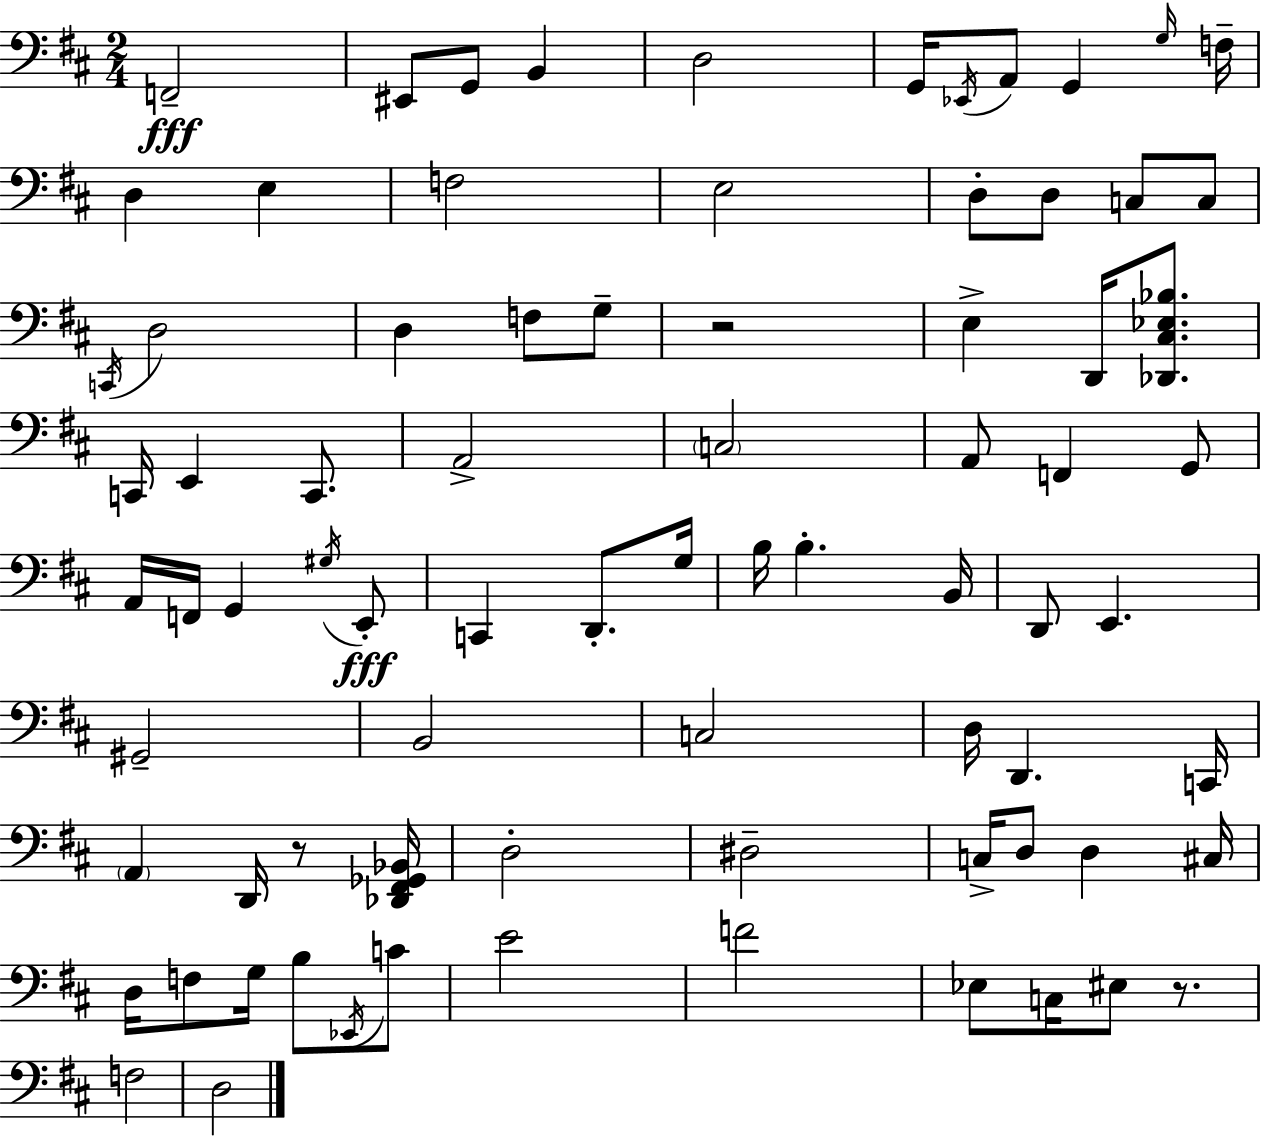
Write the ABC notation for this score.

X:1
T:
M:2/4
L:1/8
K:D clef=bass
!fff!!tenuto!=F,,4 | ^E,, G,, B,,2 | D,4 | G,,/2 {/_E,,/2} A,, G,,2 {G,/2} !tenuto!=F,/2 |
D,2 E,2 | =F,4 | E,4 | .D, D, =C, =C, |
{/=C,,/2} D,4 | D,2 =F, !tenuto!G, | z4 | !accent!E,2 D,,/2 [_D,,C,_E,_B,]3/2 |
=C,,/2 E,,2 =C,,3/2 | !accent!A,,4 | =C,4 | A,, =F,,2 G,, |
A,,/2 =F,,/2 G,,2 {/^G,/2} !fff!.E,, | =C,,2 .D,,3/2 G,/2 | B,/2 .B,3 B,,/2 | D,, E,,3 |
!tenuto!^G,,4 | B,,4 | =C,4 | D,/2 D,,3 =C,,/2 |
A,,2 D,,/2 z [_D,,F,,_G,,_B,,]/2 | .D,4 | !tenuto!^D,4 | !accent!=C,/2 D, D,2 ^C,/2 |
D,/2 =F, G,/2 B, {/_E,,/2} =C | E4 | =F4 | _E, =C,/2 ^E, z3/2 |
=F,4 | D,4 |]